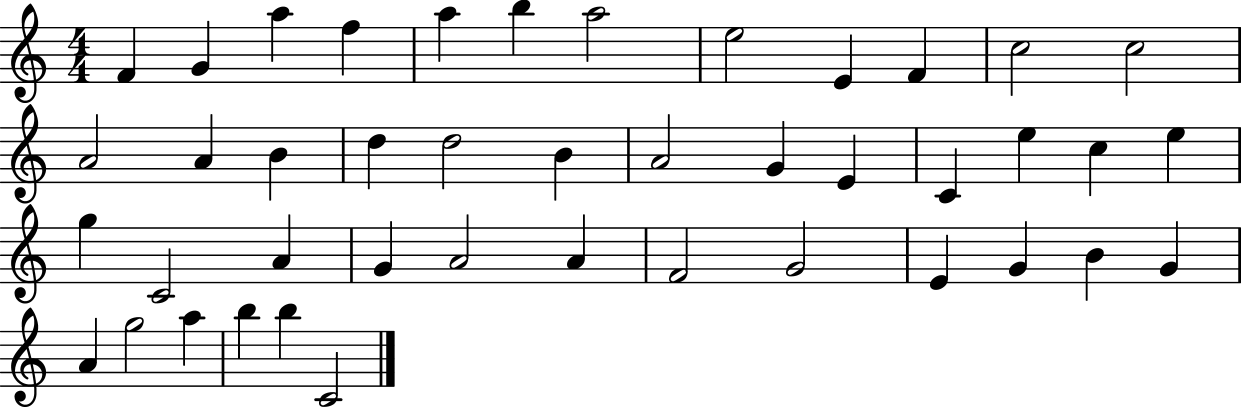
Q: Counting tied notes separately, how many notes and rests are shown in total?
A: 43